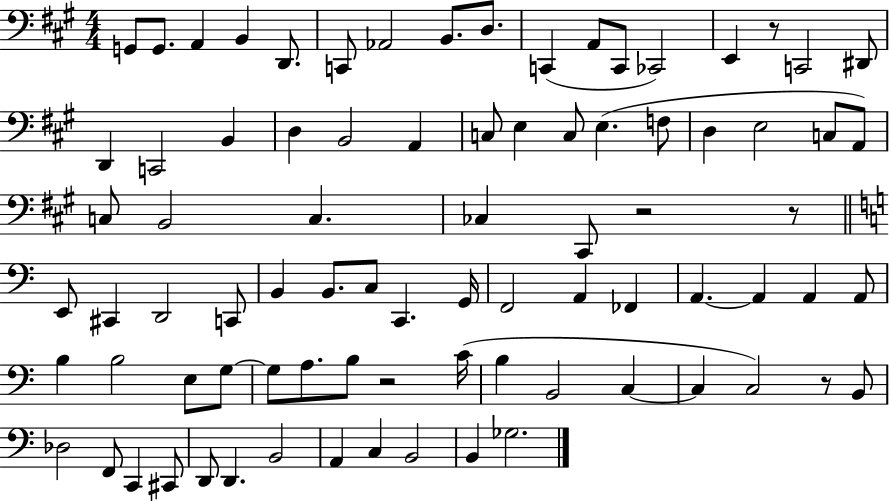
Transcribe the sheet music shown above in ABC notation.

X:1
T:
M:4/4
L:1/8
K:A clef=bass
=G,, =G,,3/2 A,,2 B,,2 D,,3/2 | =C,, _A,,4 B,,3/2 D,3/2 | (=C,,2 A,, =C,, _C,,4) | E,,2 z =C,,4 ^D,, |
D,,2 =C,,4 B,,2 | D,2 B,,4 A,,2 | =C, E,2 =C, (E,3 =F, | D,2 E,4 =C, A,,) |
=C, B,,4 =C,3 | _C,2 ^C,, z4 z ||
K:C clef=bass
E,, ^C,,2 D,,4 =C,, | B,,2 B,,3/2 C, C,,3 G,,/2 | F,,4 A,,2 _F,,2 | A,,3- A,,2 A,,2 A,, |
B,2 B,4 E, G,- | G, A,3/2 B, z4 (C/2 | B,2 B,,4 C,2- | C,2 C,4) z B,, |
_D,4 F,, C,,2 ^C,, | D,, D,,3 B,,4 | A,,2 C,2 B,,4 | B,,2 _G,6 |]